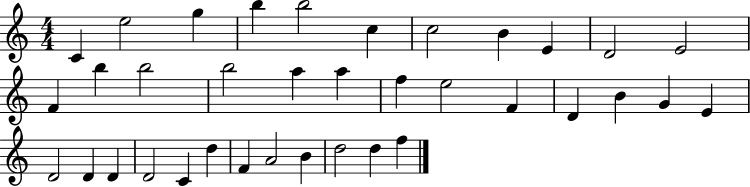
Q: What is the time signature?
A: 4/4